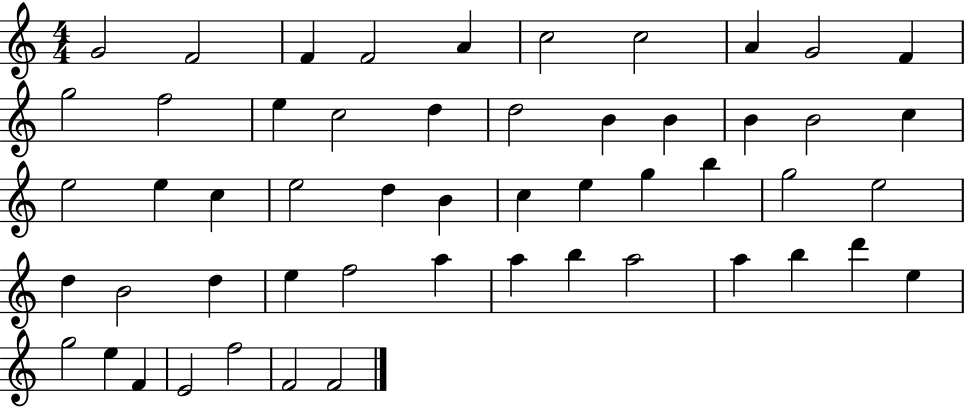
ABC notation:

X:1
T:
M:4/4
L:1/8
K:C
G4 F4 | F2 F4 A2 | c4 c4 | A2 G4 F2 |
g4 f4 | e2 c4 d2 | d4 B2 B2 | B2 B4 c2 |
e4 e2 c2 | e4 d2 B2 | c2 e2 g2 b2 | g4 e4 |
d2 B4 d2 | e2 f4 a2 | a2 b2 a4 | a2 b2 d'2 e2 |
g4 e2 F2 | E4 f4 | F4 F4 |]